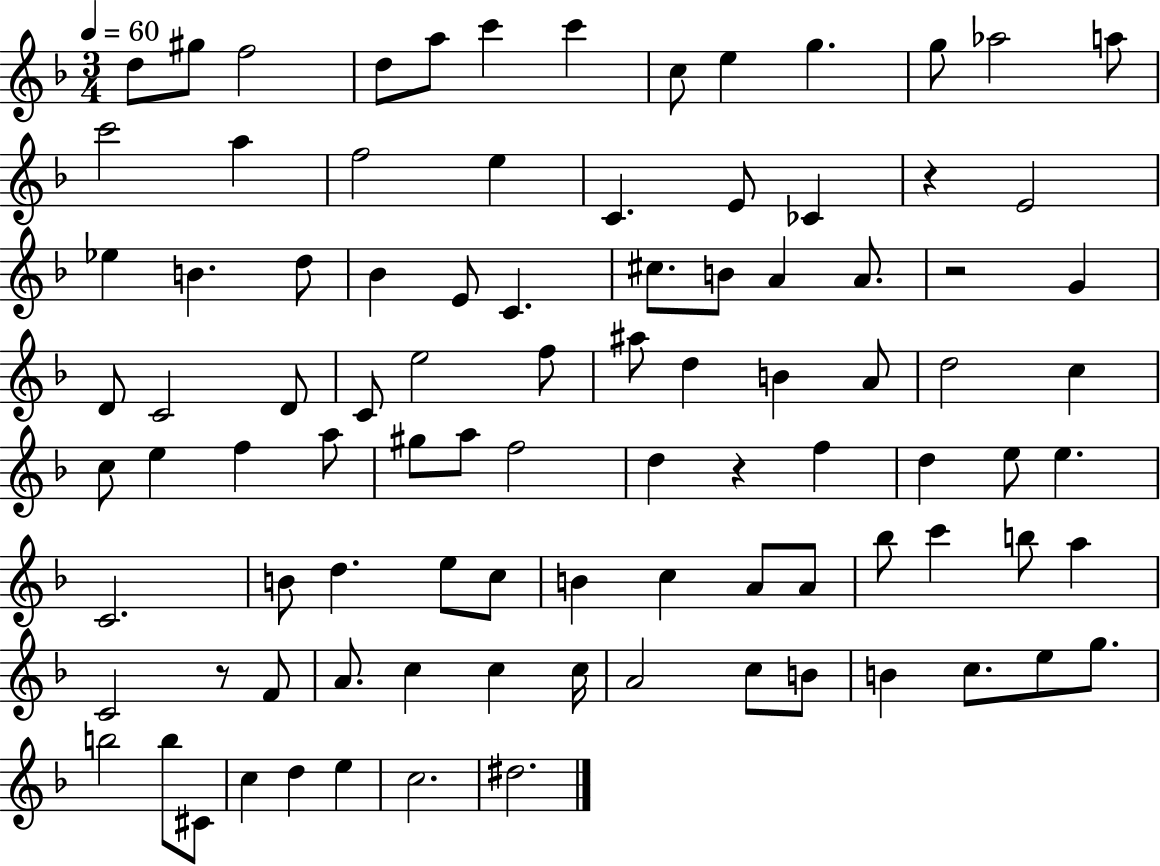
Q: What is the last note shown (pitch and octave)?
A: D#5